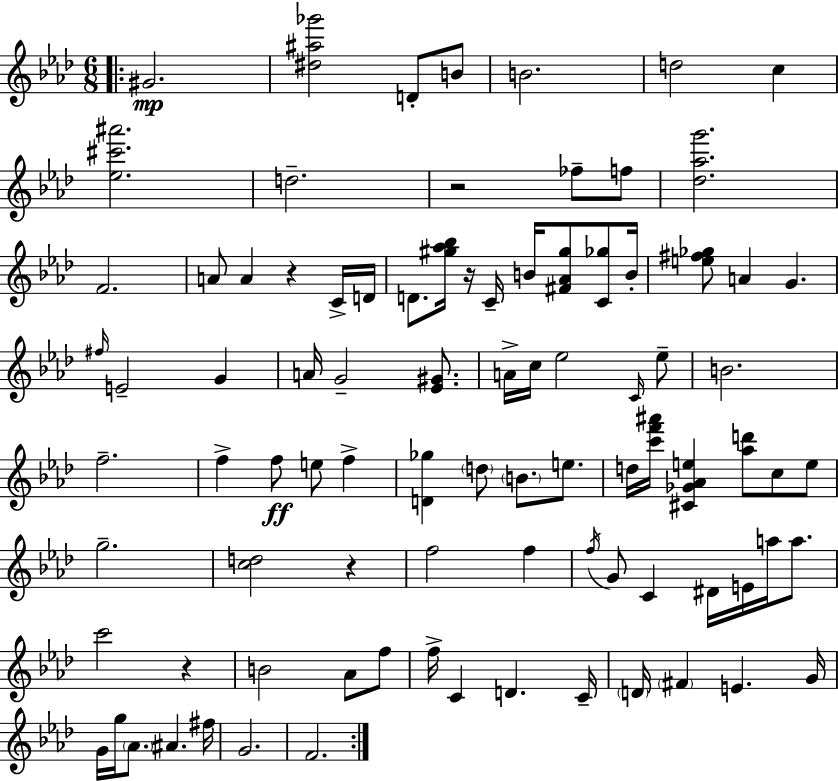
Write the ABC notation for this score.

X:1
T:
M:6/8
L:1/8
K:Fm
|: !mp!^G6 | [^d^a_g']4 .=D =B | =B6 | =d4 c2 |
[e^c'^a']6 | !tenuto!=d6 | z4 !tenuto!_f =f | [dag']6 |
F6 | =A =A2 z2 !accent!C/2 =D/2 | =D3/2 [^gab]/2 z/2 !tenuto!C/2 =B/2 [^FA^g] [C_g] .=B/2 | [=e^f_g] =A2 =G3 |
{^f/2} !tenuto!=E4 G2 | =A/2 !tenuto!G4 [E^G]3/2 | !accent!=A/2 c/2 e4 {C/2} !tenuto!e | =B6 |
!tenuto!f6 | !accent!f2 !ff!f =e !accent!f2 | [=D_g]2 =d =B3/2 =e3/2 | =d/2 [c'f'^a']/2 [^C_G_A=e]2 [_a=d'] =c =e |
!tenuto!g6 | [c=d]4 z2 | f4 f2 | {/f/2} G C2 ^D/2 =E/2 =a/2 =a3/2 |
c'4 z2 | =B4 A f | !accent!f/2 C2 =D3 !tenuto!C/2 | =D/2 ^F2 =E3 G/2 |
G/2 g/2 A3/2 ^A3 ^f/2 | G6 | F6 :|